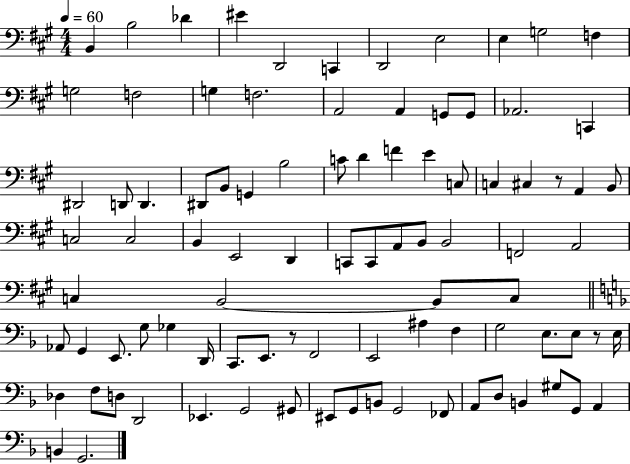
{
  \clef bass
  \numericTimeSignature
  \time 4/4
  \key a \major
  \tempo 4 = 60
  b,4 b2 des'4 | eis'4 d,2 c,4 | d,2 e2 | e4 g2 f4 | \break g2 f2 | g4 f2. | a,2 a,4 g,8 g,8 | aes,2. c,4 | \break dis,2 d,8 d,4. | dis,8 b,8 g,4 b2 | c'8 d'4 f'4 e'4 c8 | c4 cis4 r8 a,4 b,8 | \break c2 c2 | b,4 e,2 d,4 | c,8 c,8 a,8 b,8 b,2 | f,2 a,2 | \break c4 b,2~ b,8 c8 | \bar "||" \break \key f \major aes,8 g,4 e,8. g8 ges4 d,16 | c,8. e,8. r8 f,2 | e,2 ais4 f4 | g2 e8. e8 r8 e16 | \break des4 f8 d8 d,2 | ees,4. g,2 gis,8 | eis,8 g,8 b,8 g,2 fes,8 | a,8 d8 b,4 gis8 g,8 a,4 | \break b,4 g,2. | \bar "|."
}